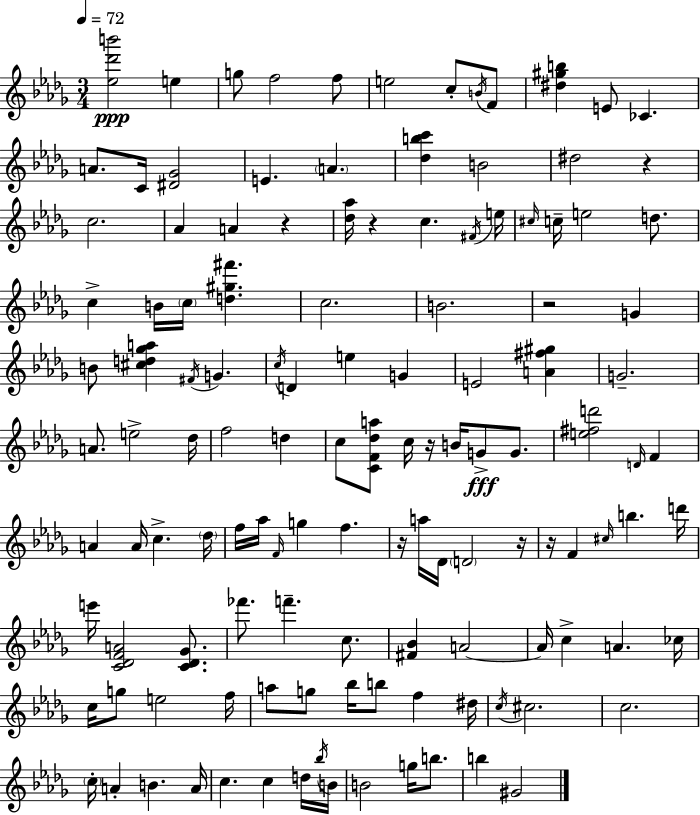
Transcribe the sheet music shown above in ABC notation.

X:1
T:
M:3/4
L:1/8
Q:1/4=72
K:Bbm
!ppp![ed'=b']4 =e2 | =g f4 f | =e4 .c {/=B/2} F | [^d^g=b]2 =E _C3 |
=A3/2 C/2 [^DG]4 | =E3 =A3 | [d=bc']2 =B4 | ^d4 z2 |
c6 | A2 =A2 z2 | [da]/2 z2 c3 {/^F/2} =e/2 | {^c/2} !tenuto!=c/2 =e4 =d3/2 |
!accent!c2 =B/2 c/2 [=d^g^f']3 | c6 | =B6 | z4 =G2 |
=B [^c=dg=a]2 {/^F/2} =G3 | {/c/2} =D2 =e2 =G2 | =E4 [=A^f^g]2 | !tenuto!=G6 |
=A3/2 !accent!=e4 d/2 | f4 =d2 | c [CFd=a] c/2 z/2 =B/2 !fff!!accent!=G =G3/2 | [=e^f=d']4 {=D/2} =F2 |
=A2 =A/2 !accent!c3 d/2 | f/2 a/2 {F/2} =g2 f3 | z/2 =a/2 D/2 =D4 z/2 | z/2 F2 {^c/2} =b3 =d'/2 |
=e'/2 [CDF=A]4 [CDG]3/2 | _f'3/2 !tenuto!=f'3 c3/2 | [^FB]2 =A4- | =A/2 !accent!c2 =A3 _c/2 |
c/2 =g =e4 f/2 | =a =g b/2 =b f2 ^d/2 | {/c/2} ^c6 | c6 |
.c/2 .=A2 =B3 =A/2 | c3 c2 =d/2 {/b/2} =B/2 | =B4 =g/2 =b3/2 | =b2 ^G4 |]